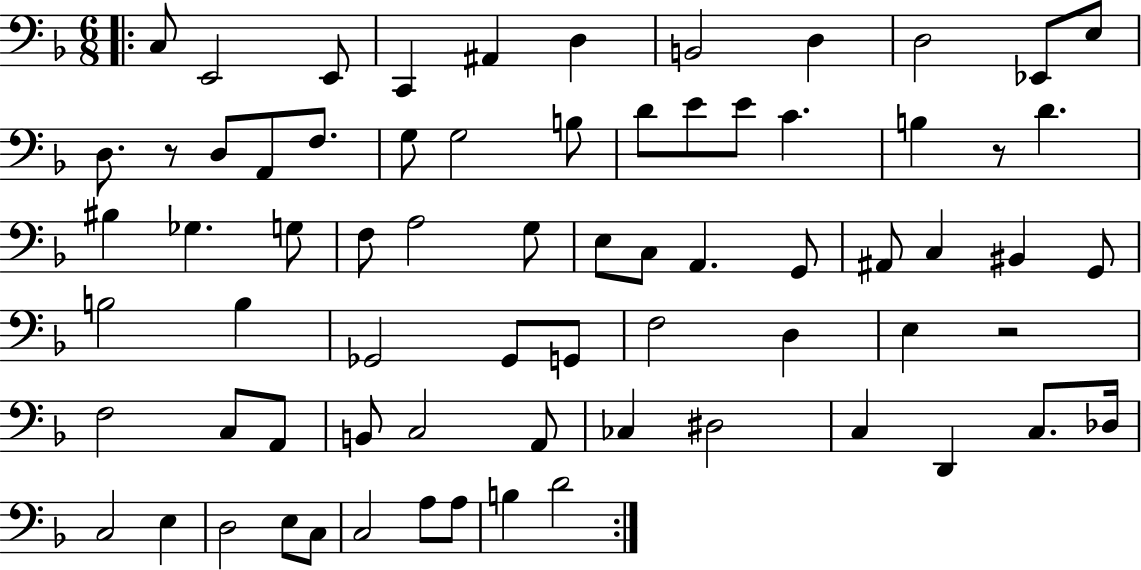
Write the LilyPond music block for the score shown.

{
  \clef bass
  \numericTimeSignature
  \time 6/8
  \key f \major
  \repeat volta 2 { \bar ".|:" c8 e,2 e,8 | c,4 ais,4 d4 | b,2 d4 | d2 ees,8 e8 | \break d8. r8 d8 a,8 f8. | g8 g2 b8 | d'8 e'8 e'8 c'4. | b4 r8 d'4. | \break bis4 ges4. g8 | f8 a2 g8 | e8 c8 a,4. g,8 | ais,8 c4 bis,4 g,8 | \break b2 b4 | ges,2 ges,8 g,8 | f2 d4 | e4 r2 | \break f2 c8 a,8 | b,8 c2 a,8 | ces4 dis2 | c4 d,4 c8. des16 | \break c2 e4 | d2 e8 c8 | c2 a8 a8 | b4 d'2 | \break }
}